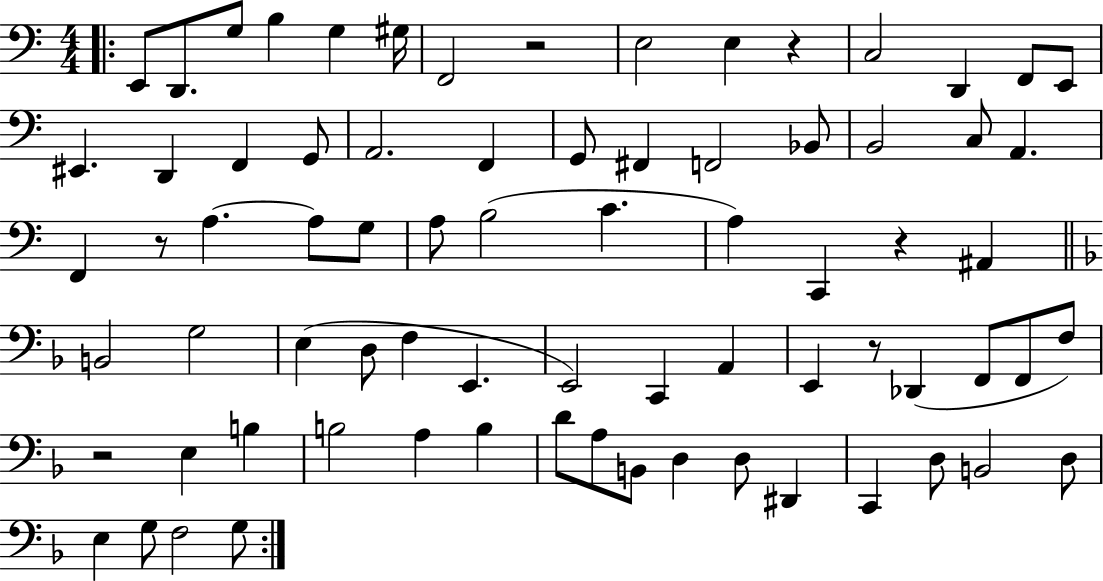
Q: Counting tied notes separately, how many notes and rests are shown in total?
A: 75